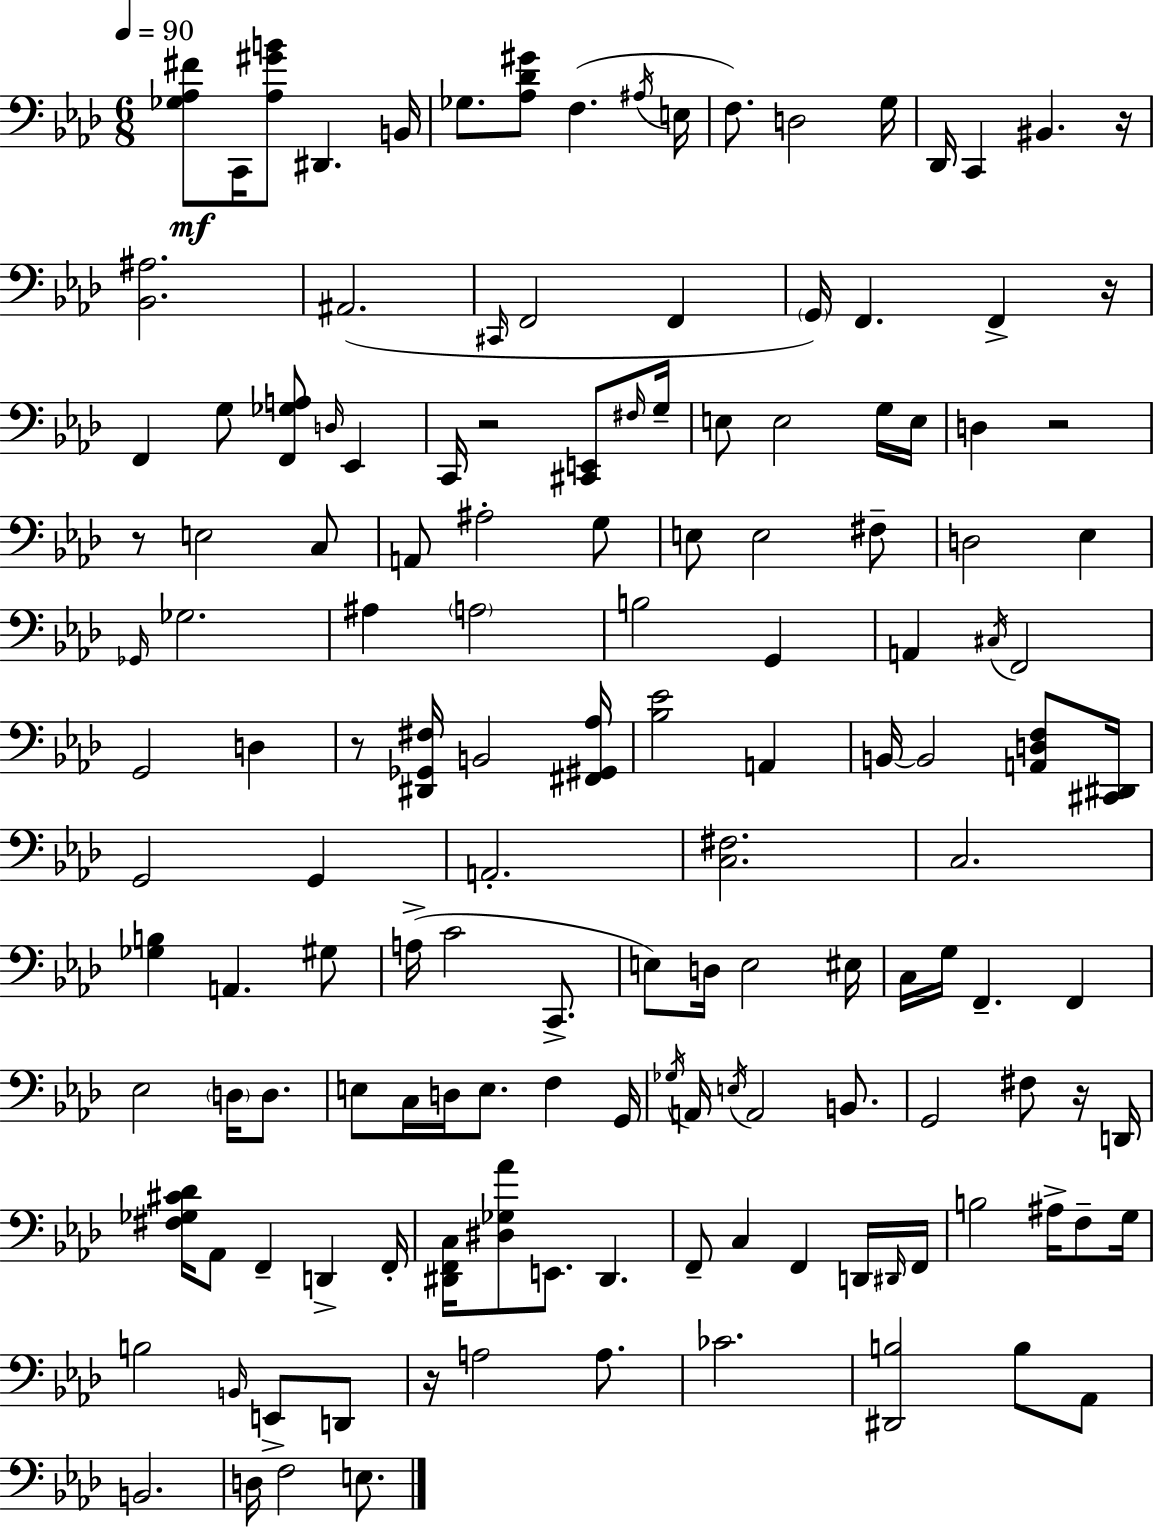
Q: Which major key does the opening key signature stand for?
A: Ab major